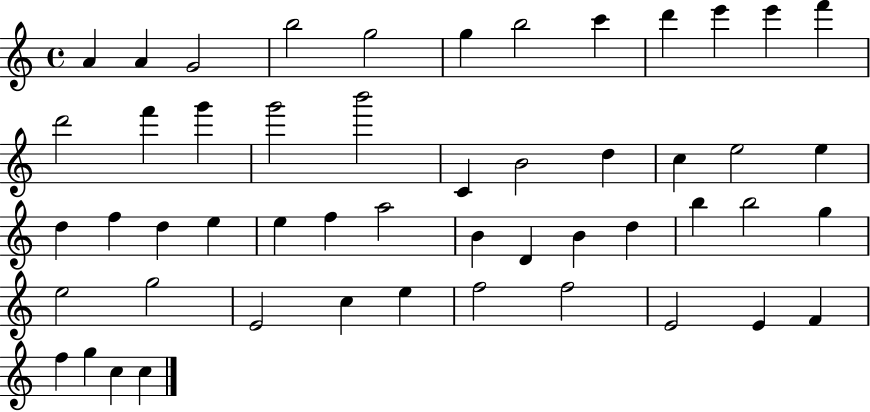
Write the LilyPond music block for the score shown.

{
  \clef treble
  \time 4/4
  \defaultTimeSignature
  \key c \major
  a'4 a'4 g'2 | b''2 g''2 | g''4 b''2 c'''4 | d'''4 e'''4 e'''4 f'''4 | \break d'''2 f'''4 g'''4 | g'''2 b'''2 | c'4 b'2 d''4 | c''4 e''2 e''4 | \break d''4 f''4 d''4 e''4 | e''4 f''4 a''2 | b'4 d'4 b'4 d''4 | b''4 b''2 g''4 | \break e''2 g''2 | e'2 c''4 e''4 | f''2 f''2 | e'2 e'4 f'4 | \break f''4 g''4 c''4 c''4 | \bar "|."
}